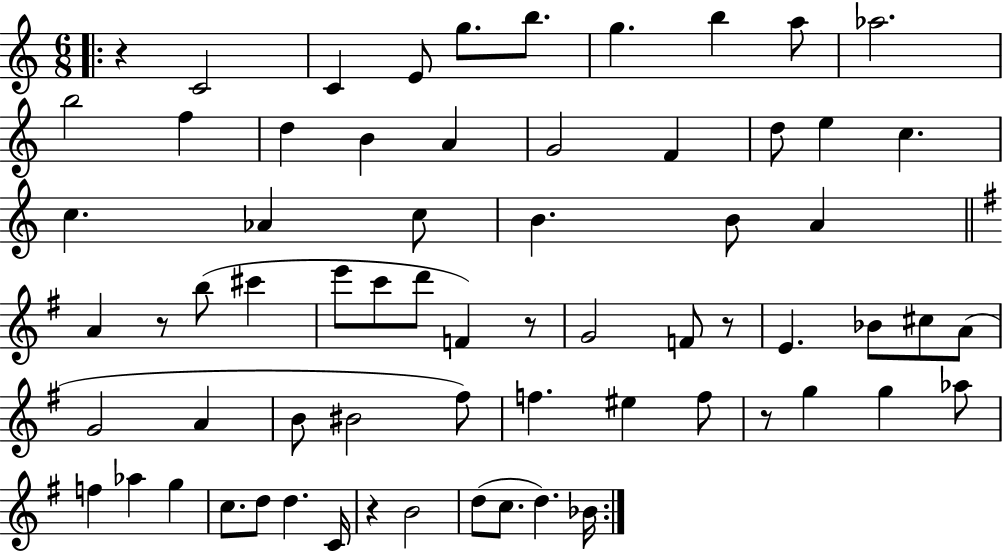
X:1
T:
M:6/8
L:1/8
K:C
|: z2 C4 | C2 E g3/2 b3/2 | g3 b2 a | _a6 |
b4 f2 | d2 B2 A2 | G4 F2 | d e2 c3 |
c3 _A2 c | B3 B A2 ||
K:Em
A2 z (b ^c'2 | e' c' d' =F2) z | G4 =F z | E3 _B ^c (A |
G4 A2 | B ^B4 f) | =f3 ^e2 =f | z g2 g2 _a |
=f2 _a2 g2 | c3/2 d d3 C/2 | z2 B4 | (d c3/2 d3) _B/2 :|